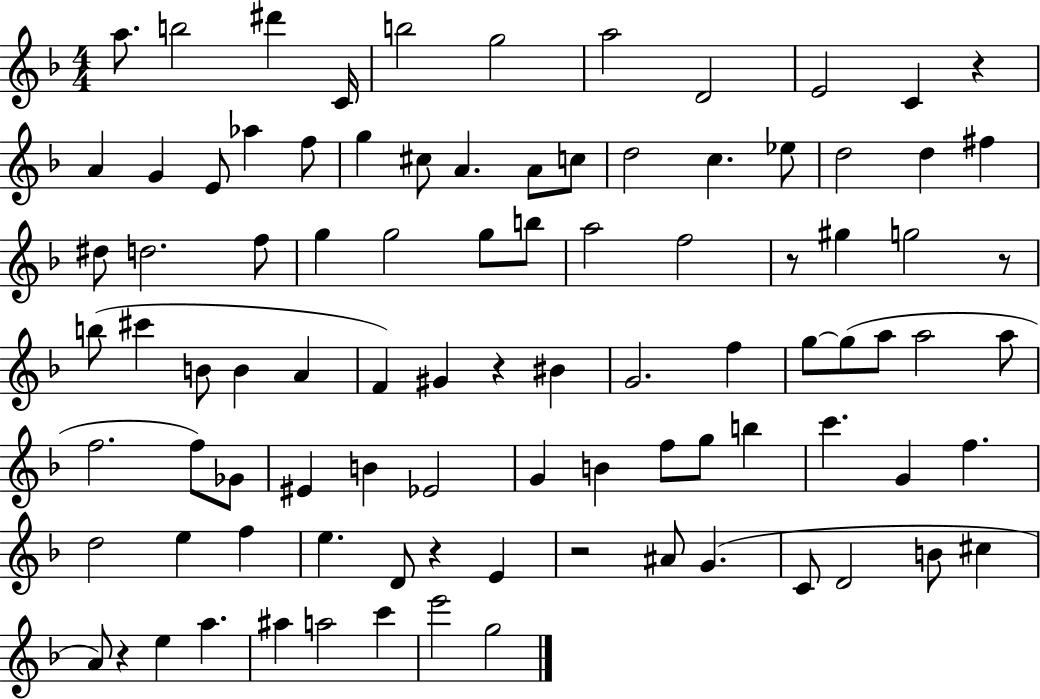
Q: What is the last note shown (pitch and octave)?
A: G5